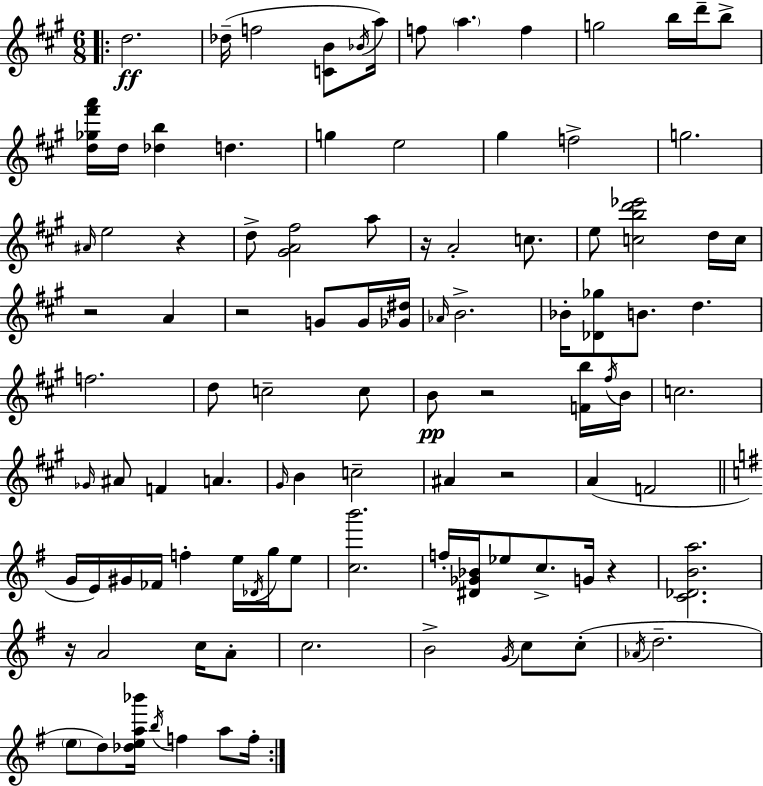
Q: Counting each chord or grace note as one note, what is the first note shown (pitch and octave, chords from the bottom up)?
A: D5